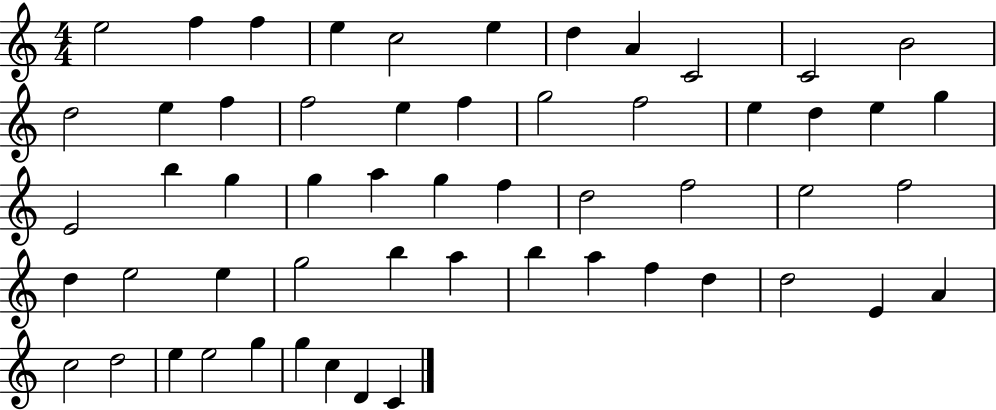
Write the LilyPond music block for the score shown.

{
  \clef treble
  \numericTimeSignature
  \time 4/4
  \key c \major
  e''2 f''4 f''4 | e''4 c''2 e''4 | d''4 a'4 c'2 | c'2 b'2 | \break d''2 e''4 f''4 | f''2 e''4 f''4 | g''2 f''2 | e''4 d''4 e''4 g''4 | \break e'2 b''4 g''4 | g''4 a''4 g''4 f''4 | d''2 f''2 | e''2 f''2 | \break d''4 e''2 e''4 | g''2 b''4 a''4 | b''4 a''4 f''4 d''4 | d''2 e'4 a'4 | \break c''2 d''2 | e''4 e''2 g''4 | g''4 c''4 d'4 c'4 | \bar "|."
}